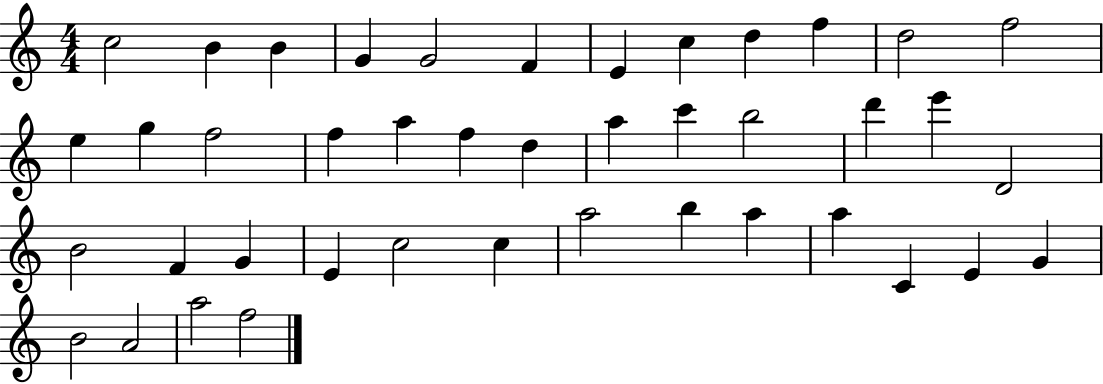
X:1
T:
M:4/4
L:1/8
K:C
c4 B2 B2 | G2 G4 F2 | E2 c2 d2 f2 | d4 f4 |
e2 g2 f4 | f2 a2 f2 d2 | a2 c'2 b4 | d'2 e'2 D4 |
B4 F2 G2 | E2 c4 c2 | a4 b2 a2 | a2 C2 E2 G2 |
B4 A4 | a4 f4 |]